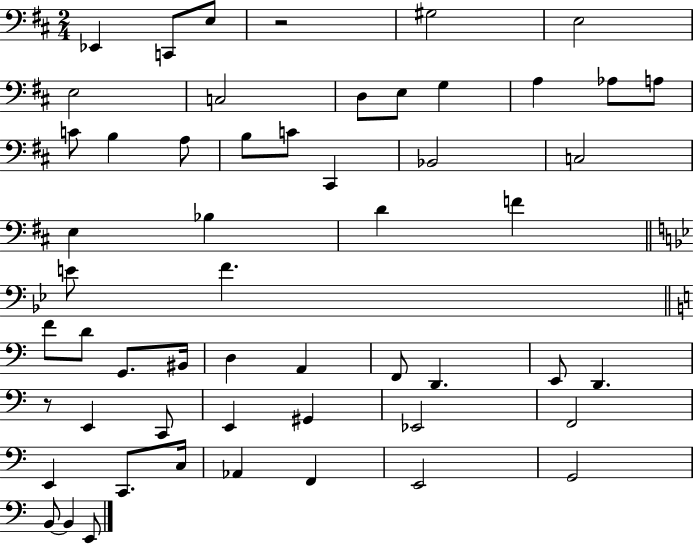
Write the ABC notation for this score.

X:1
T:
M:2/4
L:1/8
K:D clef=bass
_E,,2 =C,, =E, | z4 | ^G,4 | E,4 |
E,4 | =C,4 | D, E, G,2 | A,2 _A, =A, |
=C B,2 A, | B, =C ^C,,2 | _B,,4 | =C,4 |
E,2 _B,2 | D2 =F2 ||
K:Gm clef=bass
=E F3 ||
K:Am clef=bass
F D G,,3/2 ^B,,/2 | D,2 A,,2 | F,, D,,3 | E,, D,,3 |
z E,,2 C,, | E,,2 ^G,,2 | _E,,4 | F,,4 |
E,,2 C,,3/2 C,/2 | _A,,2 F,,2 | E,,4 | G,,4 |
B,,- B,,2 E,, |]